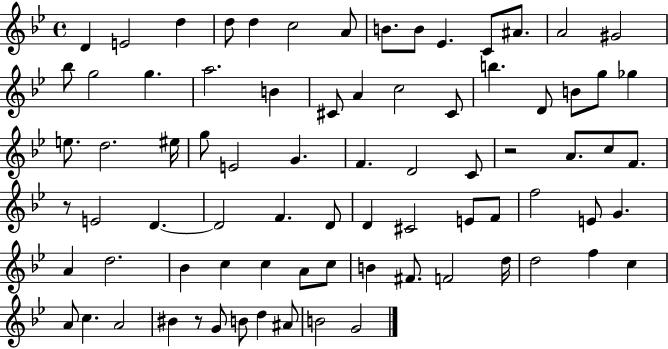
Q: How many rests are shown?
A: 3